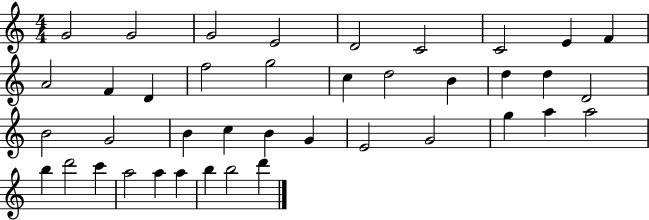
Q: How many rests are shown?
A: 0